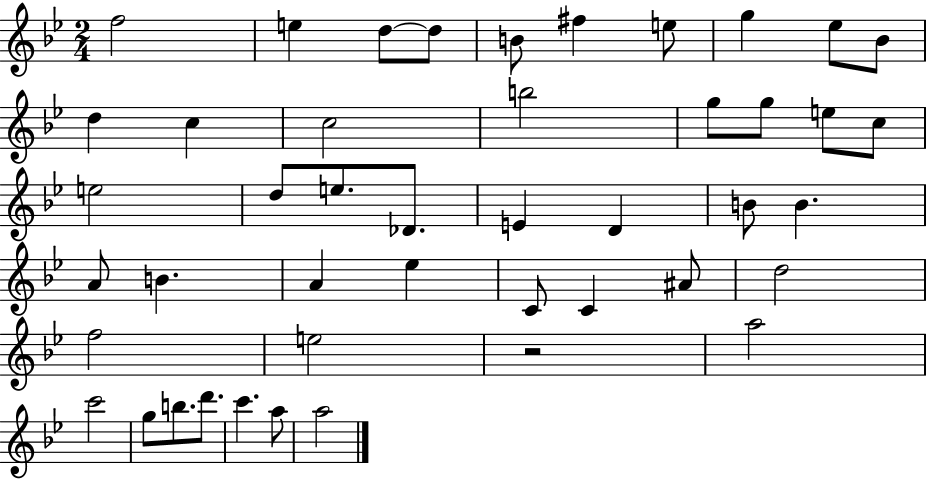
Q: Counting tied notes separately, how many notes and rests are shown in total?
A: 45